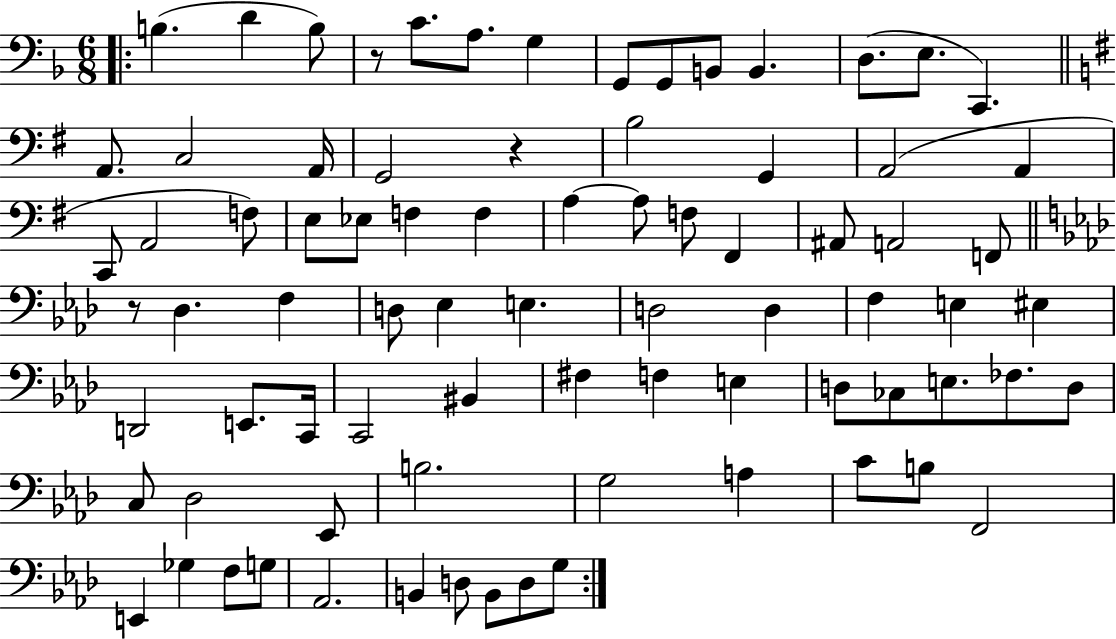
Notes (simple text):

B3/q. D4/q B3/e R/e C4/e. A3/e. G3/q G2/e G2/e B2/e B2/q. D3/e. E3/e. C2/q. A2/e. C3/h A2/s G2/h R/q B3/h G2/q A2/h A2/q C2/e A2/h F3/e E3/e Eb3/e F3/q F3/q A3/q A3/e F3/e F#2/q A#2/e A2/h F2/e R/e Db3/q. F3/q D3/e Eb3/q E3/q. D3/h D3/q F3/q E3/q E#3/q D2/h E2/e. C2/s C2/h B#2/q F#3/q F3/q E3/q D3/e Cb3/e E3/e. Fb3/e. D3/e C3/e Db3/h Eb2/e B3/h. G3/h A3/q C4/e B3/e F2/h E2/q Gb3/q F3/e G3/e Ab2/h. B2/q D3/e B2/e D3/e G3/e